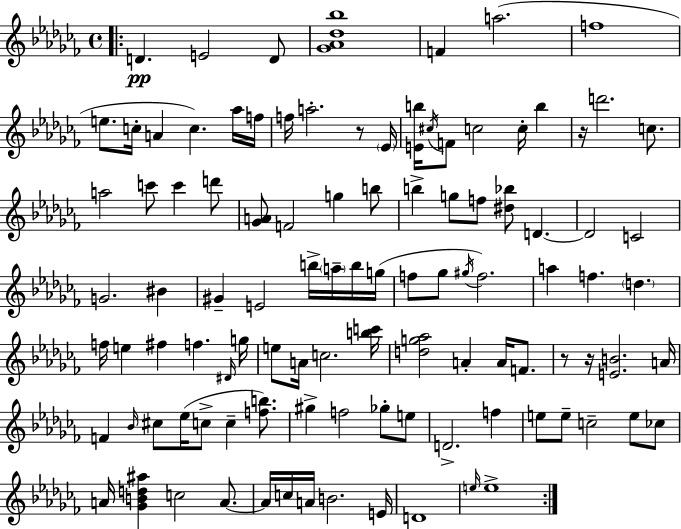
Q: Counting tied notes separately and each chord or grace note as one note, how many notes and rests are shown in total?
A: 104